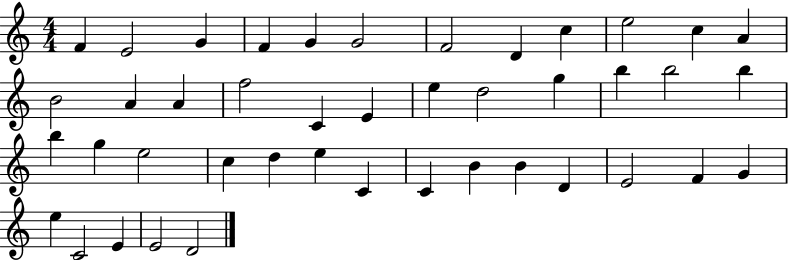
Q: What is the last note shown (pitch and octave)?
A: D4